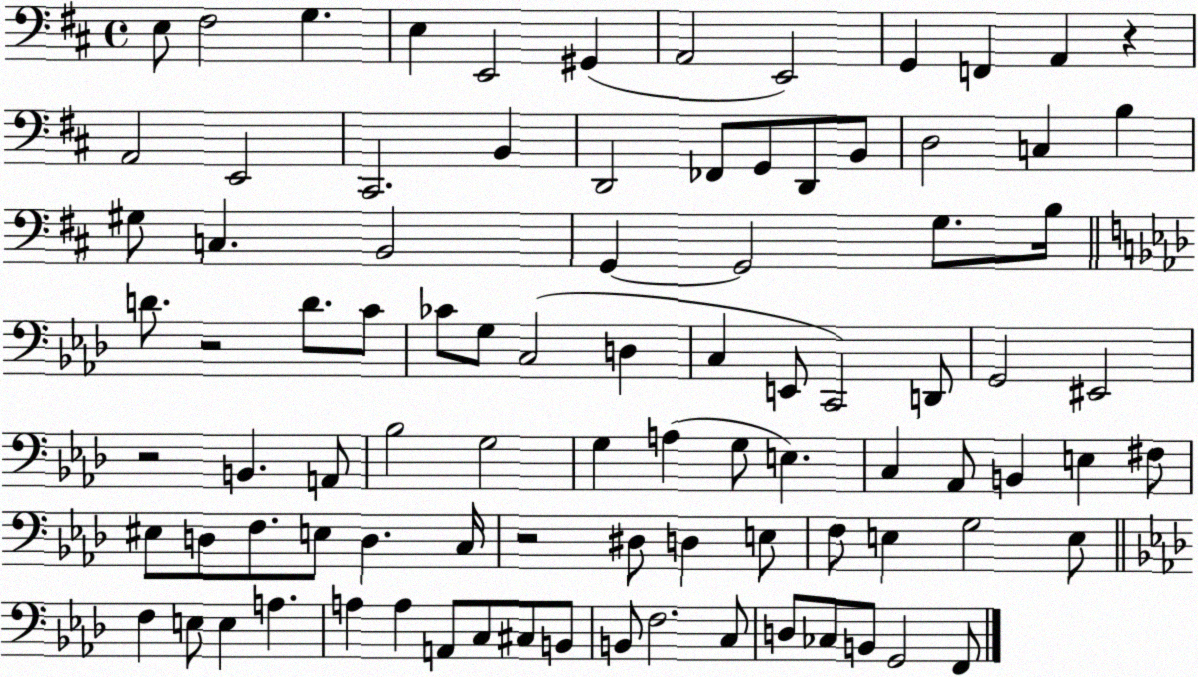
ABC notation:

X:1
T:
M:C
L:1/8
K:D clef=bass
E, F,4 G,3 | E,2 E,,4 (^G,,2 | A,,4 E,,4) | G,,2 =F,,2 A,,2 z2 |
A,,4 E,,4 | C,,6 B,,2 | D,,4 _F,, G,, D,, B,, | D,4 =C,2 B,2 |
^G, =C,3 B,,4 | G,,2- G,,4 G,3/2 B,/2 ||
K:Ab clef=bass
=D3/2 z4 =D3/2 C | _C G, (=C,4 =D,2 | C,2 =E,, C,,4) =D,, | G,,4 ^E,,4 |
z4 =B,,3 =A,, | B,4 G,4 | G,2 (=A,2 G, =E,3) | C,2 A,, =B,,2 =E,2 ^F, |
^E, =D, F,3/2 =E, =D,3 C,/2 | z4 ^D, =D,2 =E, | F, =E,2 G,4 =E, ||
K:Fm clef=bass
F,2 =E, =E,2 =A,3 | =A,2 =A,2 =A,, C, ^C, =B,, | =B,, F,6 C, | =D, _C, =B,, G,,4 F,, |]